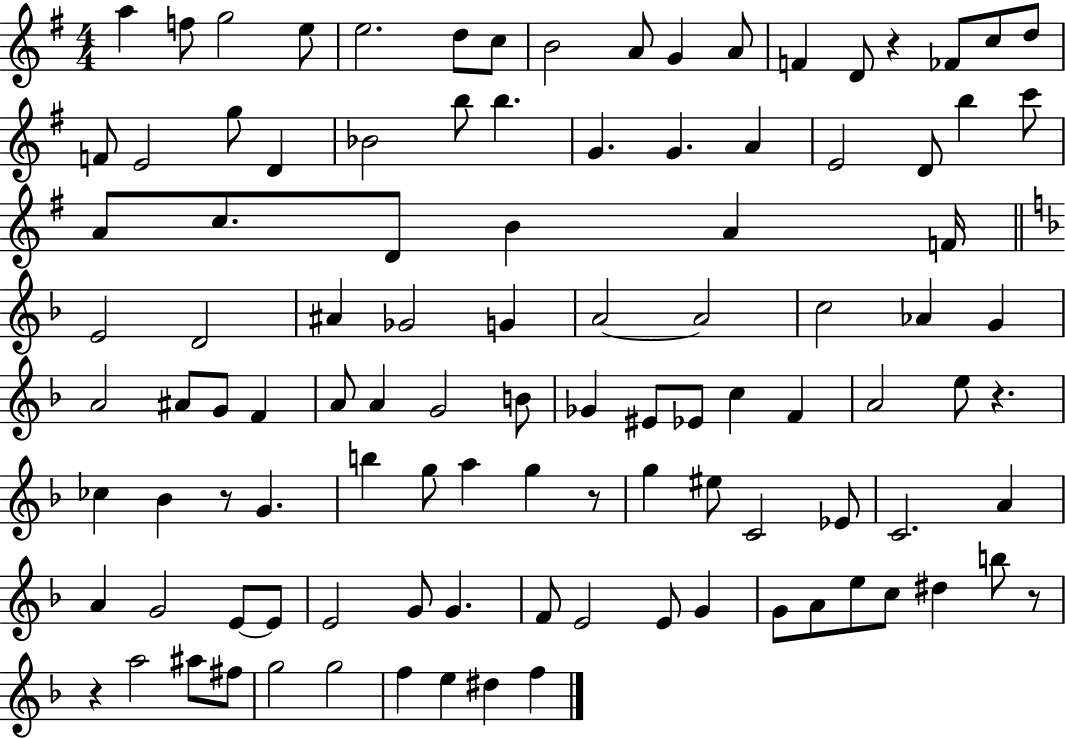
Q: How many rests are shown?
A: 6